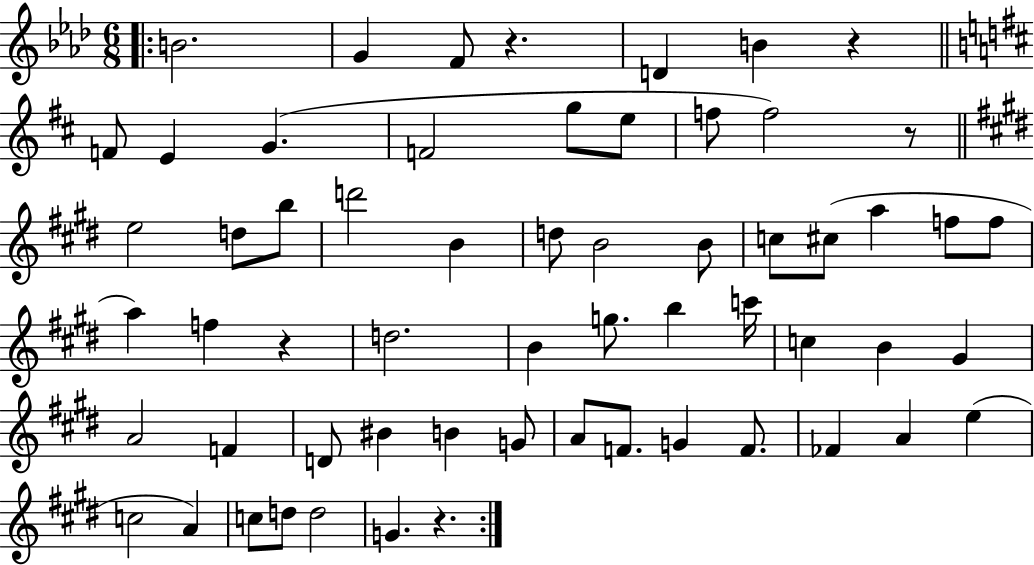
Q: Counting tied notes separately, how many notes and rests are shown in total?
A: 60